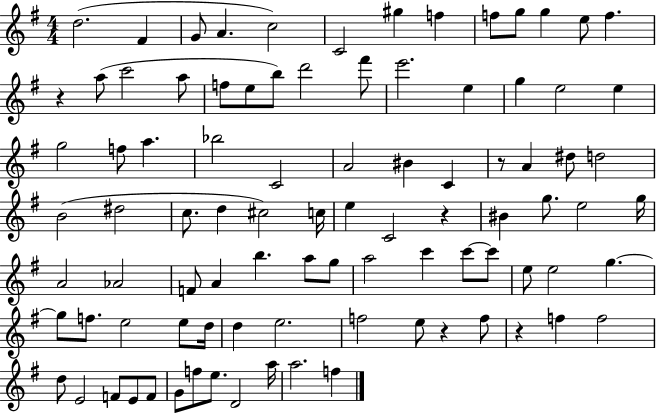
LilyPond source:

{
  \clef treble
  \numericTimeSignature
  \time 4/4
  \key g \major
  d''2.( fis'4 | g'8 a'4. c''2) | c'2 gis''4 f''4 | f''8 g''8 g''4 e''8 f''4. | \break r4 a''8( c'''2 a''8 | f''8 e''8 b''8) d'''2 fis'''8 | e'''2. e''4 | g''4 e''2 e''4 | \break g''2 f''8 a''4. | bes''2 c'2 | a'2 bis'4 c'4 | r8 a'4 dis''8 d''2 | \break b'2( dis''2 | c''8. d''4 cis''2) c''16 | e''4 c'2 r4 | bis'4 g''8. e''2 g''16 | \break a'2 aes'2 | f'8 a'4 b''4. a''8 g''8 | a''2 c'''4 c'''8~ c'''8 | e''8 e''2 g''4.~ | \break g''8 f''8. e''2 e''8 d''16 | d''4 e''2. | f''2 e''8 r4 f''8 | r4 f''4 f''2 | \break d''8 e'2 f'8 e'8 f'8 | g'8 f''8 e''8. d'2 a''16 | a''2. f''4 | \bar "|."
}